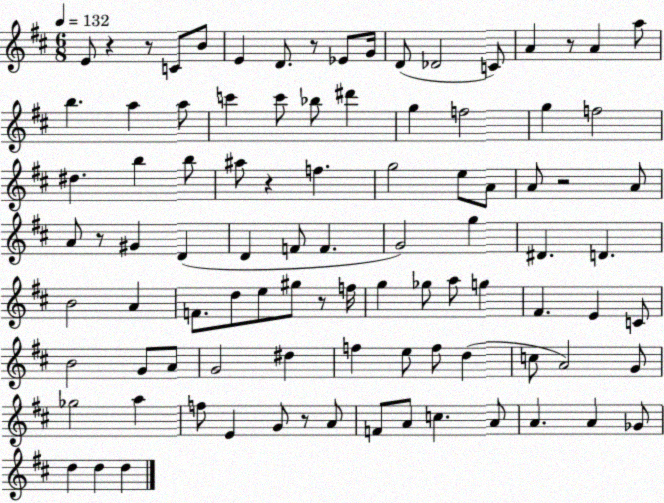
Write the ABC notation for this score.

X:1
T:
M:6/8
L:1/8
Q:1/4=132
K:D
E z2 z =C B | E2 D3/2 z _E G/2 | (D _D4 =C) | A2 z A2 a |
b3 a2 a | =c'2 =c' _b ^d'2 | g2 =f4 | g2 =f4 |
^d3 b2 b | ^a z2 =f3 | g4 e A | A z4 A |
A z ^G2 (D2 | D2 =F =F3 | G4) g2 | ^D3 =D3 |
B4 A2 | =F3/2 d e ^g z =f/2 | g2 _g a =g2 | F3 E2 =C |
B4 G A | G4 ^d2 | =f2 e =f (d2 | =c A4) G |
_g4 a2 | =f E2 G z A | =F A =c3 A | A3 A2 _G |
d2 d2 d2 |]